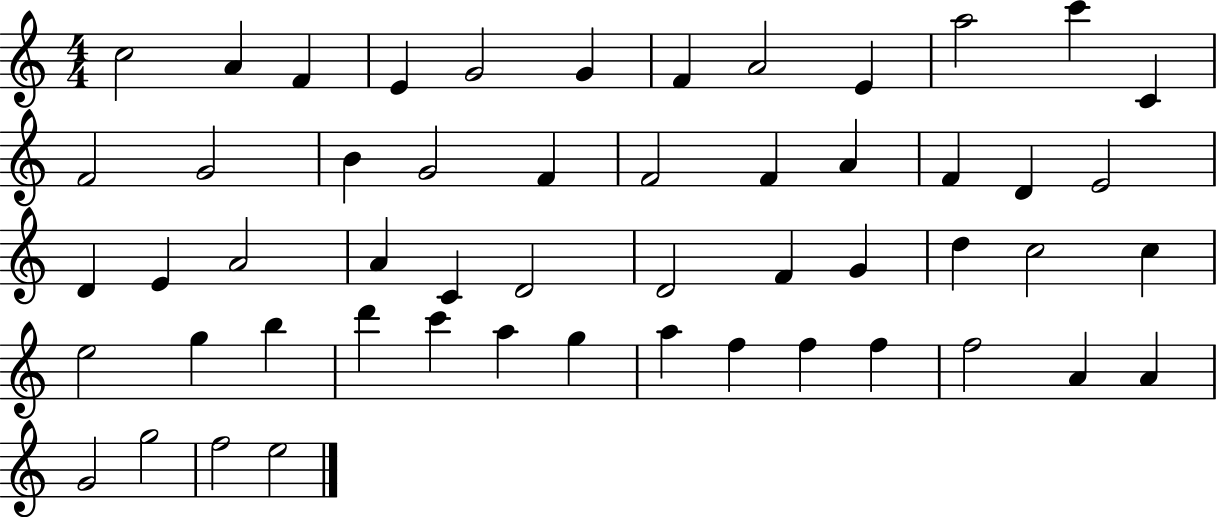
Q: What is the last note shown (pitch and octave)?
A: E5